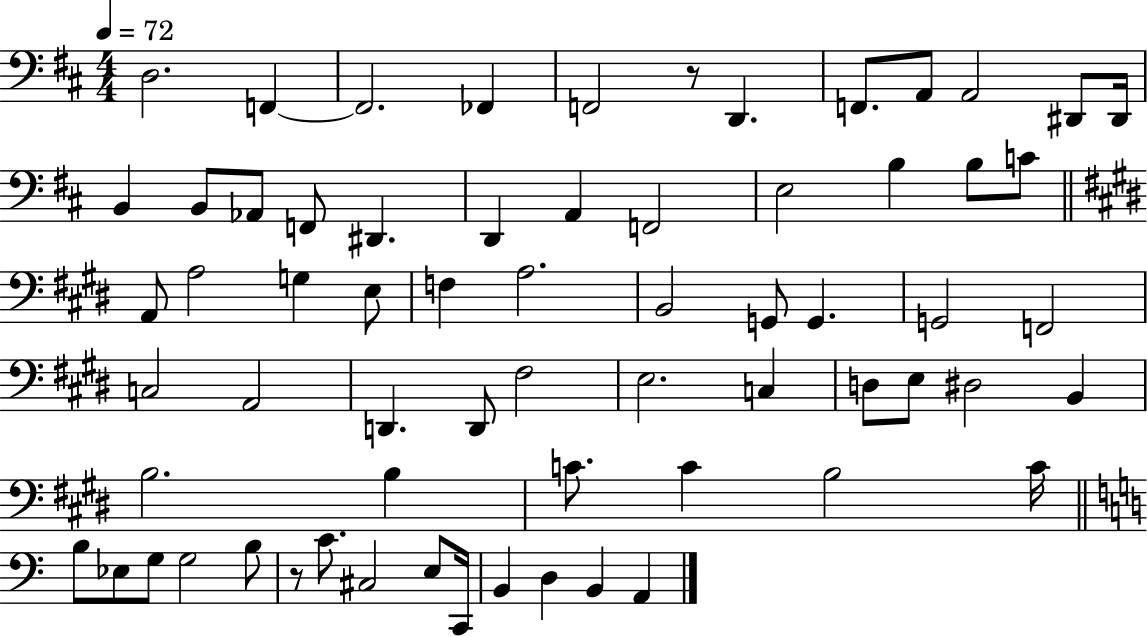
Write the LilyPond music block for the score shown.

{
  \clef bass
  \numericTimeSignature
  \time 4/4
  \key d \major
  \tempo 4 = 72
  d2. f,4~ | f,2. fes,4 | f,2 r8 d,4. | f,8. a,8 a,2 dis,8 dis,16 | \break b,4 b,8 aes,8 f,8 dis,4. | d,4 a,4 f,2 | e2 b4 b8 c'8 | \bar "||" \break \key e \major a,8 a2 g4 e8 | f4 a2. | b,2 g,8 g,4. | g,2 f,2 | \break c2 a,2 | d,4. d,8 fis2 | e2. c4 | d8 e8 dis2 b,4 | \break b2. b4 | c'8. c'4 b2 c'16 | \bar "||" \break \key c \major b8 ees8 g8 g2 b8 | r8 c'8. cis2 e8 c,16 | b,4 d4 b,4 a,4 | \bar "|."
}